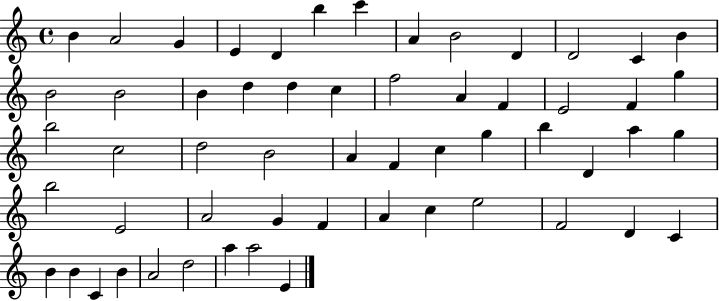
B4/q A4/h G4/q E4/q D4/q B5/q C6/q A4/q B4/h D4/q D4/h C4/q B4/q B4/h B4/h B4/q D5/q D5/q C5/q F5/h A4/q F4/q E4/h F4/q G5/q B5/h C5/h D5/h B4/h A4/q F4/q C5/q G5/q B5/q D4/q A5/q G5/q B5/h E4/h A4/h G4/q F4/q A4/q C5/q E5/h F4/h D4/q C4/q B4/q B4/q C4/q B4/q A4/h D5/h A5/q A5/h E4/q